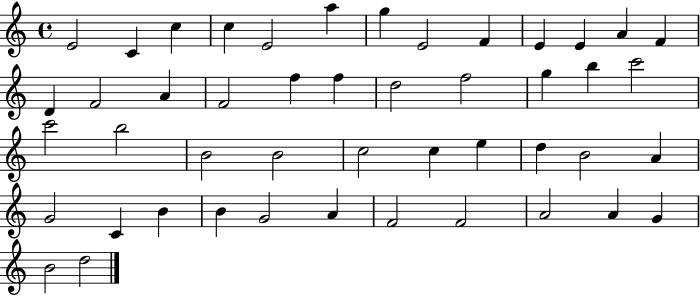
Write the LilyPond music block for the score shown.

{
  \clef treble
  \time 4/4
  \defaultTimeSignature
  \key c \major
  e'2 c'4 c''4 | c''4 e'2 a''4 | g''4 e'2 f'4 | e'4 e'4 a'4 f'4 | \break d'4 f'2 a'4 | f'2 f''4 f''4 | d''2 f''2 | g''4 b''4 c'''2 | \break c'''2 b''2 | b'2 b'2 | c''2 c''4 e''4 | d''4 b'2 a'4 | \break g'2 c'4 b'4 | b'4 g'2 a'4 | f'2 f'2 | a'2 a'4 g'4 | \break b'2 d''2 | \bar "|."
}